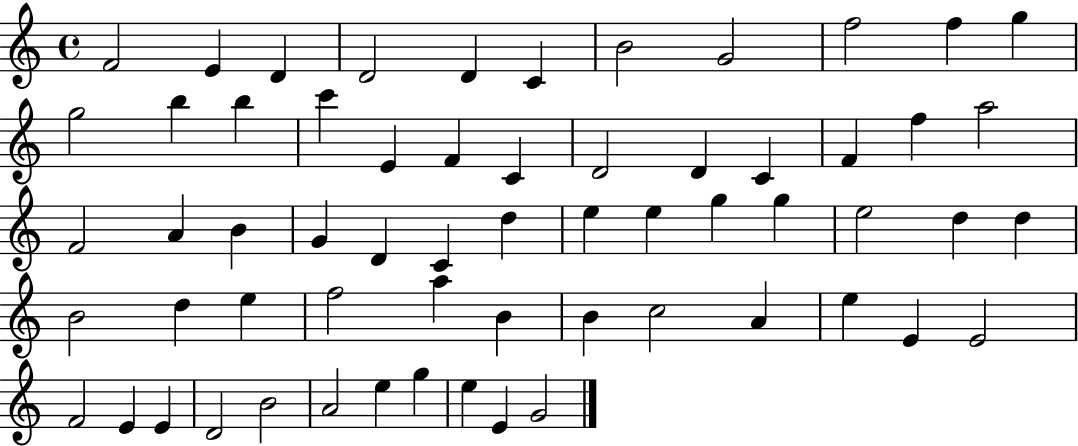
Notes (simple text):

F4/h E4/q D4/q D4/h D4/q C4/q B4/h G4/h F5/h F5/q G5/q G5/h B5/q B5/q C6/q E4/q F4/q C4/q D4/h D4/q C4/q F4/q F5/q A5/h F4/h A4/q B4/q G4/q D4/q C4/q D5/q E5/q E5/q G5/q G5/q E5/h D5/q D5/q B4/h D5/q E5/q F5/h A5/q B4/q B4/q C5/h A4/q E5/q E4/q E4/h F4/h E4/q E4/q D4/h B4/h A4/h E5/q G5/q E5/q E4/q G4/h